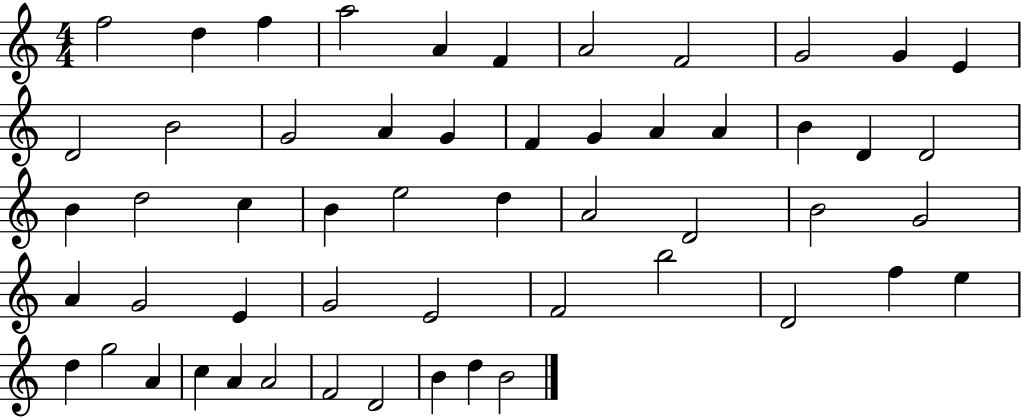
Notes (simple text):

F5/h D5/q F5/q A5/h A4/q F4/q A4/h F4/h G4/h G4/q E4/q D4/h B4/h G4/h A4/q G4/q F4/q G4/q A4/q A4/q B4/q D4/q D4/h B4/q D5/h C5/q B4/q E5/h D5/q A4/h D4/h B4/h G4/h A4/q G4/h E4/q G4/h E4/h F4/h B5/h D4/h F5/q E5/q D5/q G5/h A4/q C5/q A4/q A4/h F4/h D4/h B4/q D5/q B4/h